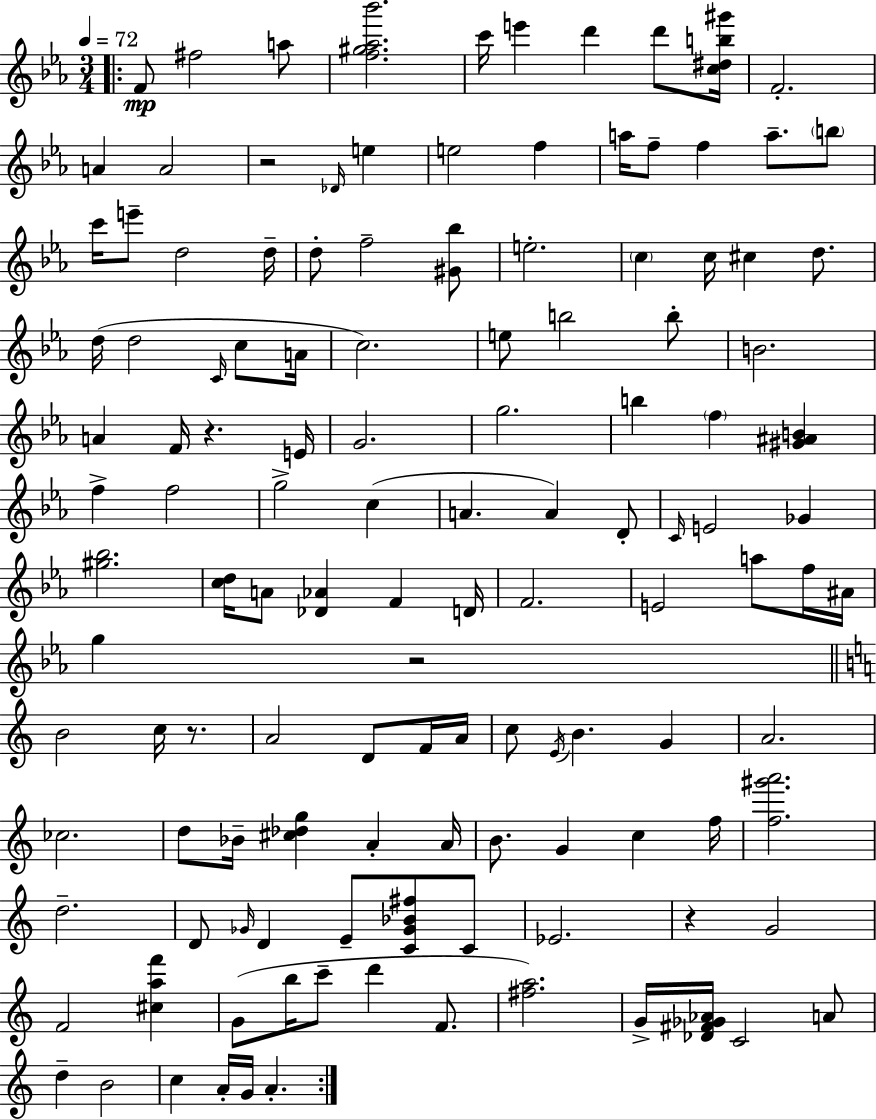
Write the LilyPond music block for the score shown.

{
  \clef treble
  \numericTimeSignature
  \time 3/4
  \key c \minor
  \tempo 4 = 72
  \repeat volta 2 { \bar ".|:" f'8\mp fis''2 a''8 | <f'' gis'' aes'' bes'''>2. | c'''16 e'''4 d'''4 d'''8 <c'' dis'' b'' gis'''>16 | f'2.-. | \break a'4 a'2 | r2 \grace { des'16 } e''4 | e''2 f''4 | a''16 f''8-- f''4 a''8.-- \parenthesize b''8 | \break c'''16 e'''8-- d''2 d''16-- | d''8-. f''2-- <gis' bes''>8 | e''2.-. | \parenthesize c''4 c''16 cis''4 d''8. | \break d''16( d''2 \grace { c'16 } c''8 a'16 | c''2.) | e''8 b''2 b''8-. | b'2. | \break a'4 f'16 r4. e'16 | g'2. | g''2. | b''4 \parenthesize f''4 <gis' ais' b'>4 | \break f''4-> f''2 | g''2-> c''4( | a'4. a'4) d'8-. | \grace { c'16 } e'2 ges'4 | \break <gis'' bes''>2. | <c'' d''>16 a'8 <des' aes'>4 f'4 d'16 | f'2. | e'2 a''8 f''16 ais'16 | \break g''4 r2 | \bar "||" \break \key a \minor b'2 c''16 r8. | a'2 d'8 f'16 a'16 | c''8 \acciaccatura { e'16 } b'4. g'4 | a'2. | \break ces''2. | d''8 bes'16-- <cis'' des'' g''>4 a'4-. a'16 | b'8. g'4 c''4 f''16 | <f'' gis''' a'''>2. | \break d''2.-- | d'8 \grace { ges'16 } d'4 e'8-- <c' ges' bes' fis''>8 c'8 | ees'2. | r4 g'2 | \break f'2 <cis'' a'' f'''>4 | g'8( b''16 c'''8-- d'''4 f'8. | <fis'' a''>2.) | g'16-> <des' fis' ges' aes'>16 c'2 a'8 | \break d''4-- b'2 | c''4 a'16-. g'16 a'4.-. | }
}